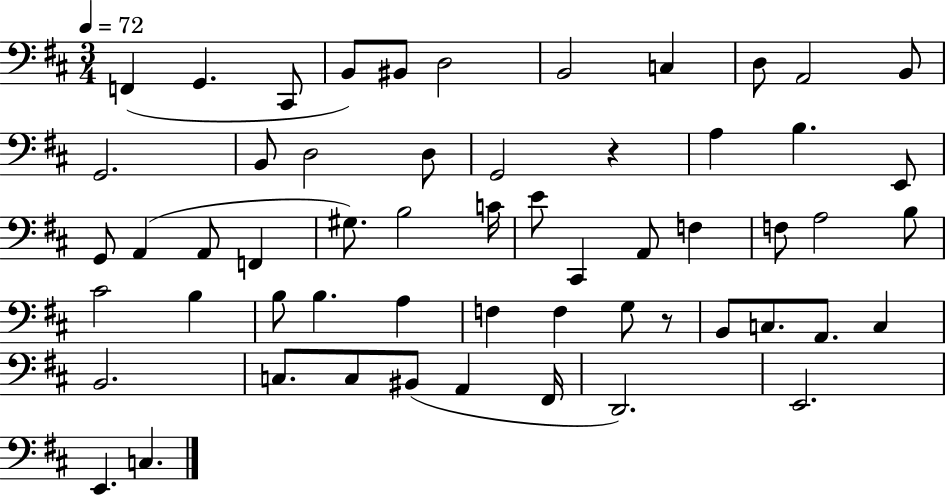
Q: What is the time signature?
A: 3/4